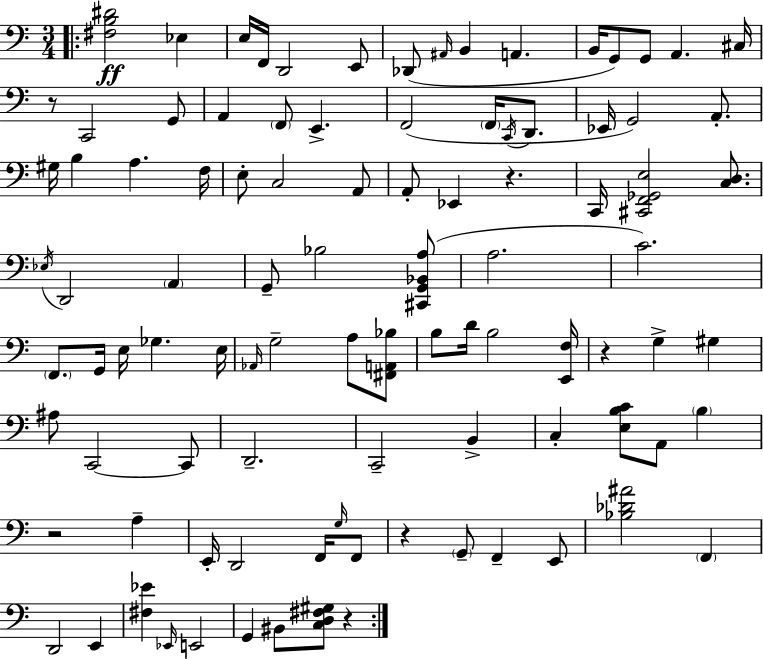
{
  \clef bass
  \numericTimeSignature
  \time 3/4
  \key a \minor
  \repeat volta 2 { \bar ".|:" <fis b dis'>2\ff ees4 | e16 f,16 d,2 e,8 | des,8( \grace { ais,16 } b,4 a,4. | b,16 g,8) g,8 a,4. cis16 | \break r8 c,2 g,8 | a,4 \parenthesize f,8 e,4.-> | f,2( \parenthesize f,16 \acciaccatura { c,16 } d,8. | ees,16 g,2) a,8.-. | \break gis16 b4 a4. f16 | e8-. c2 a,8 | a,8-. ees,4 r4. | c,16 <cis, f, ges, e>2 <c d>8. | \break \acciaccatura { ees16 } d,2 \parenthesize a,4 | g,8-- bes2 <cis, g, bes, a>8( | a2. | c'2.) | \break \parenthesize f,8. g,16 e16 ges4. e16 | \grace { aes,16 } g2-- a8 <fis, a, bes>8 | b8 d'16 b2 <e, f>16 | r4 g4-> gis4 | \break ais8 c,2~ c,8 | d,2.-- | c,2-- b,4-> | c4-. <e b c'>8 a,8 \parenthesize b4 | \break r2 a4-- | e,16-. d,2 f,16 \grace { g16 } f,8 | r4 \parenthesize g,8-- f,4-- e,8 | <bes des' ais'>2 \parenthesize f,4 | \break d,2 e,4 | <fis ees'>4 \grace { ees,16 } e,2 | g,4 bis,8 <c d fis gis>8 r4 | }
}